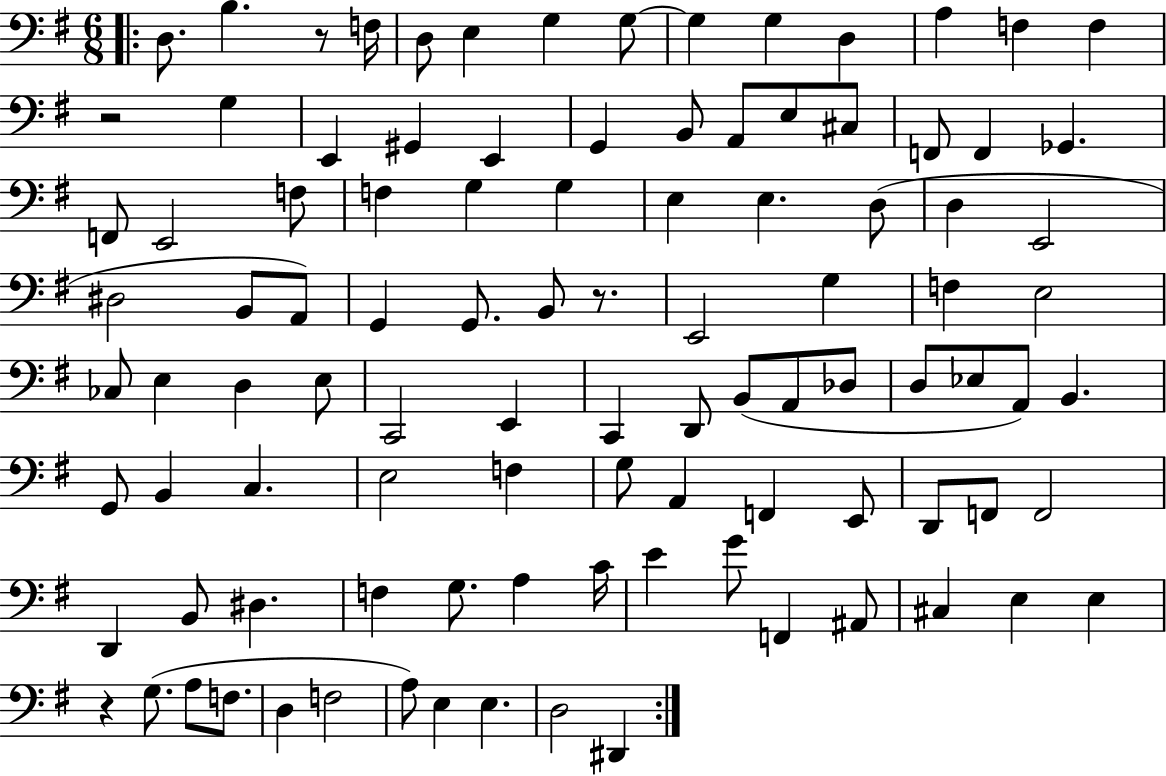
{
  \clef bass
  \numericTimeSignature
  \time 6/8
  \key g \major
  \repeat volta 2 { \bar ".|:" d8. b4. r8 f16 | d8 e4 g4 g8~ | g4 g4 d4 | a4 f4 f4 | \break r2 g4 | e,4 gis,4 e,4 | g,4 b,8 a,8 e8 cis8 | f,8 f,4 ges,4. | \break f,8 e,2 f8 | f4 g4 g4 | e4 e4. d8( | d4 e,2 | \break dis2 b,8 a,8) | g,4 g,8. b,8 r8. | e,2 g4 | f4 e2 | \break ces8 e4 d4 e8 | c,2 e,4 | c,4 d,8 b,8( a,8 des8 | d8 ees8 a,8) b,4. | \break g,8 b,4 c4. | e2 f4 | g8 a,4 f,4 e,8 | d,8 f,8 f,2 | \break d,4 b,8 dis4. | f4 g8. a4 c'16 | e'4 g'8 f,4 ais,8 | cis4 e4 e4 | \break r4 g8.( a8 f8. | d4 f2 | a8) e4 e4. | d2 dis,4 | \break }
}